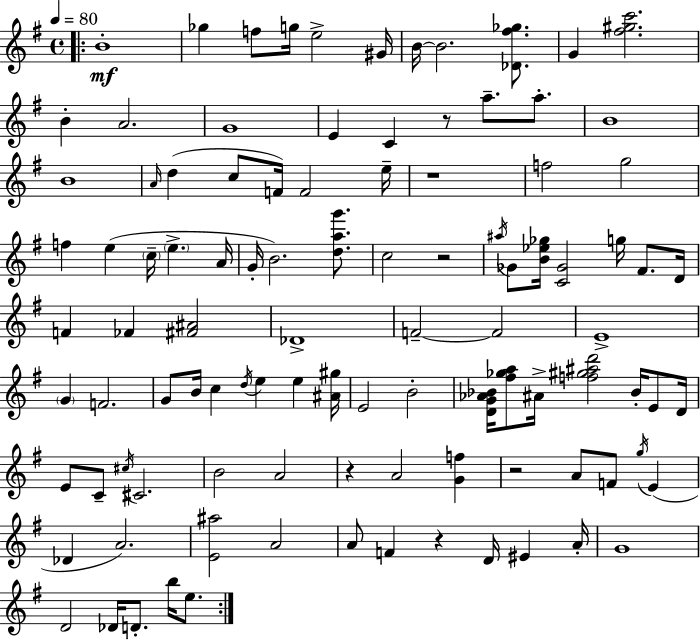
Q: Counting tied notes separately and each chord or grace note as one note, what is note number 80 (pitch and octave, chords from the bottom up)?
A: G5